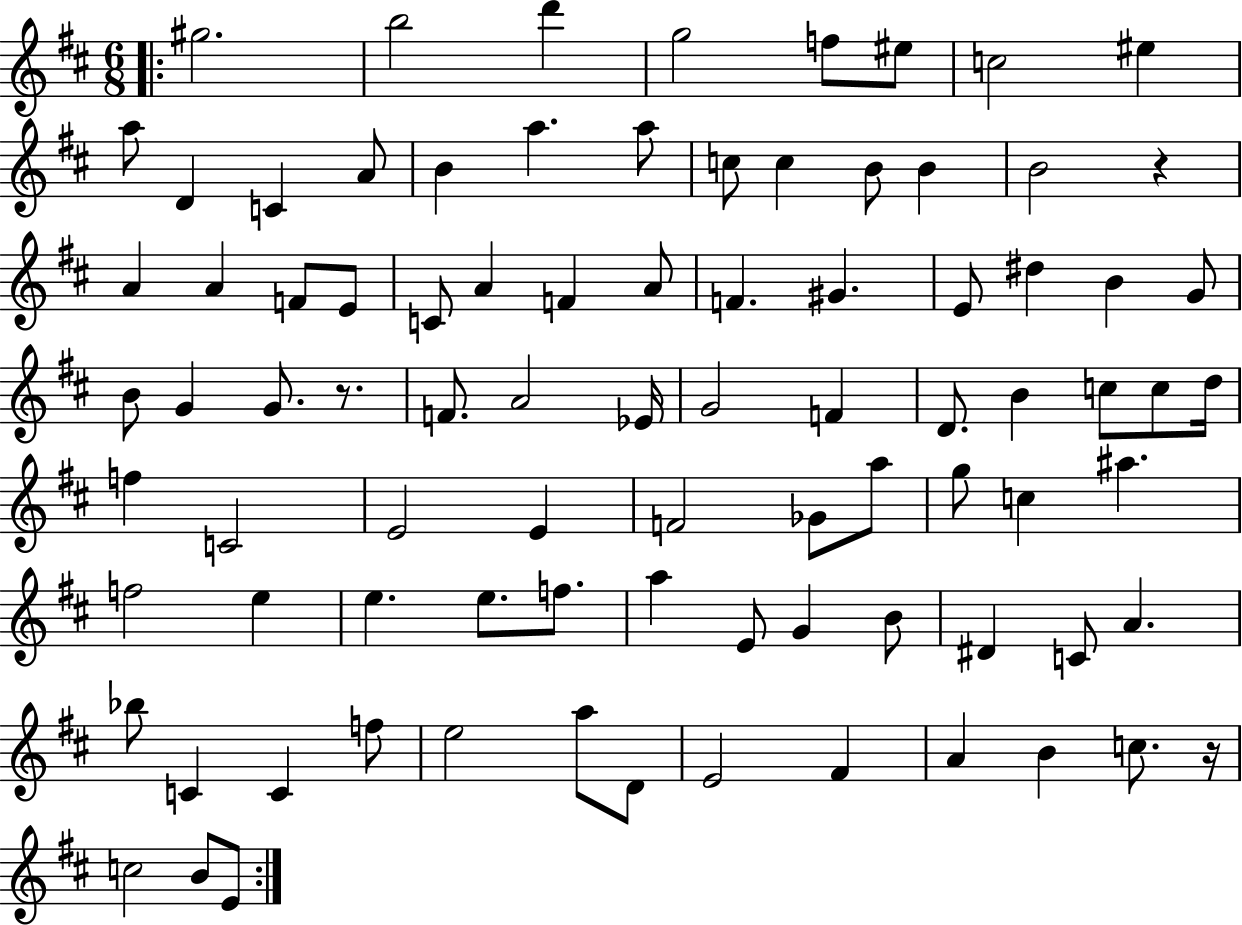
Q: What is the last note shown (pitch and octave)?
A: E4